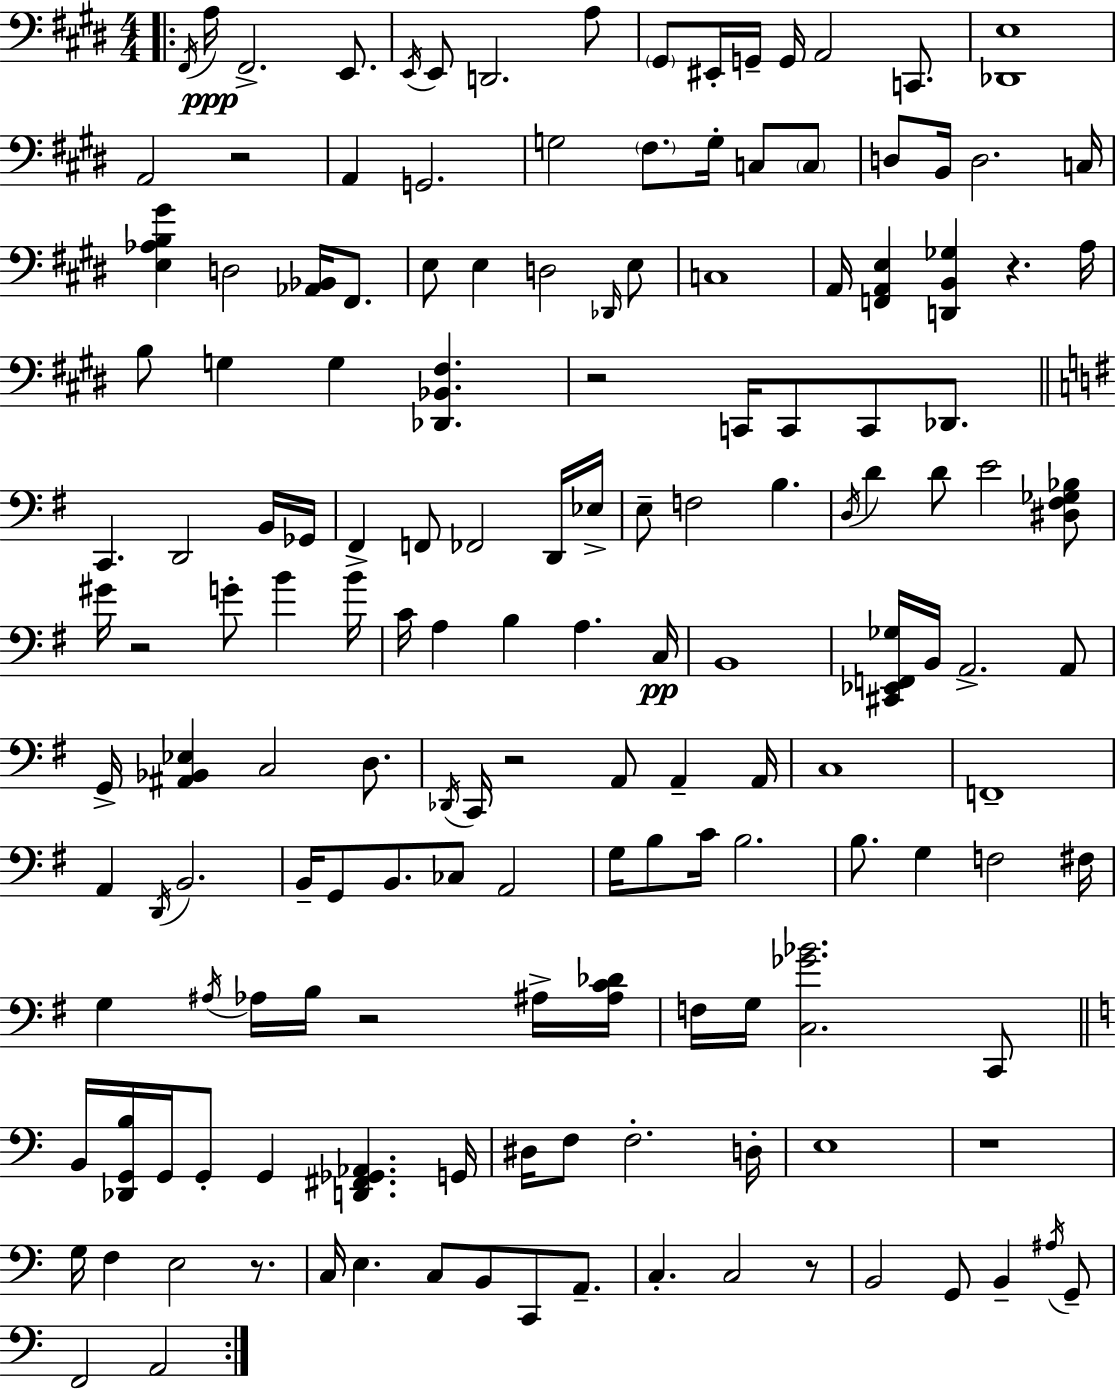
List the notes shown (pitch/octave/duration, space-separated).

{F#2/s} A3/s F#2/h. E2/e. {E2/s} E2/e D2/h. A3/e G#2/e E#2/s G2/s G2/s A2/h C2/e. [Db2,E3]/w A2/h R/h A2/q G2/h. G3/h F#3/e. G3/s C3/e C3/e D3/e B2/s D3/h. C3/s [E3,Ab3,B3,G#4]/q D3/h [Ab2,Bb2]/s F#2/e. E3/e E3/q D3/h {Db2/s} E3/e C3/w A2/s [F2,A2,E3]/q [D2,B2,Gb3]/q R/q. A3/s B3/e G3/q G3/q [Db2,Bb2,F#3]/q. R/h C2/s C2/e C2/e Db2/e. C2/q. D2/h B2/s Gb2/s F#2/q F2/e Fb2/h D2/s Eb3/s E3/e F3/h B3/q. {D3/s} D4/q D4/e E4/h [D#3,F#3,Gb3,Bb3]/e G#4/s R/h G4/e B4/q B4/s C4/s A3/q B3/q A3/q. C3/s B2/w [C#2,Eb2,F2,Gb3]/s B2/s A2/h. A2/e G2/s [A#2,Bb2,Eb3]/q C3/h D3/e. {Db2/s} C2/s R/h A2/e A2/q A2/s C3/w F2/w A2/q {D2/s} B2/h. B2/s G2/e B2/e. Cb3/e A2/h G3/s B3/e C4/s B3/h. B3/e. G3/q F3/h F#3/s G3/q {A#3/s} Ab3/s B3/s R/h A#3/s [A#3,C4,Db4]/s F3/s G3/s [C3,Gb4,Bb4]/h. C2/e B2/s [Db2,G2,B3]/s G2/s G2/e G2/q [D2,F#2,Gb2,Ab2]/q. G2/s D#3/s F3/e F3/h. D3/s E3/w R/w G3/s F3/q E3/h R/e. C3/s E3/q. C3/e B2/e C2/e A2/e. C3/q. C3/h R/e B2/h G2/e B2/q {A#3/s} G2/e F2/h A2/h